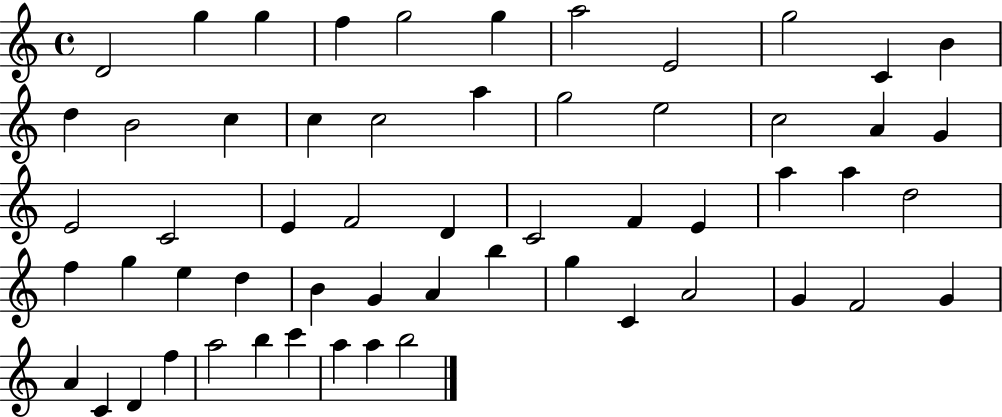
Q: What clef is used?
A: treble